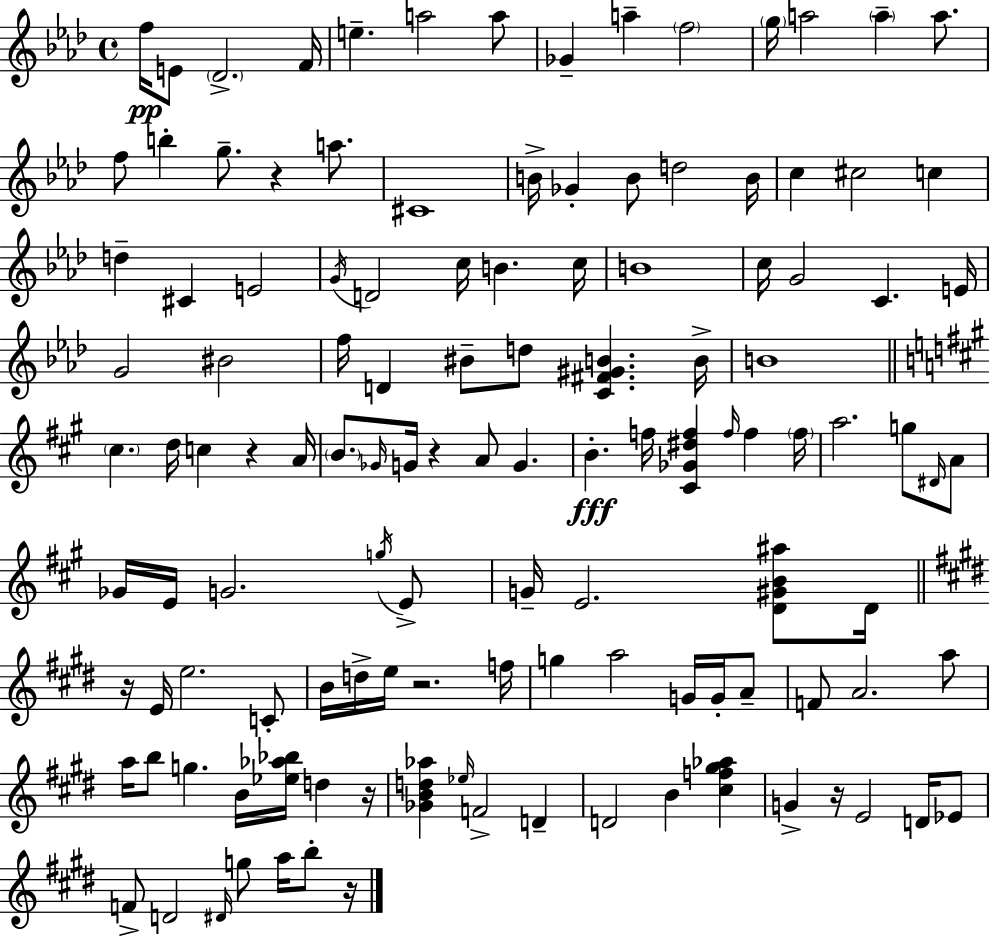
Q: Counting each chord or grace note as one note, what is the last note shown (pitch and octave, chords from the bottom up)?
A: B5